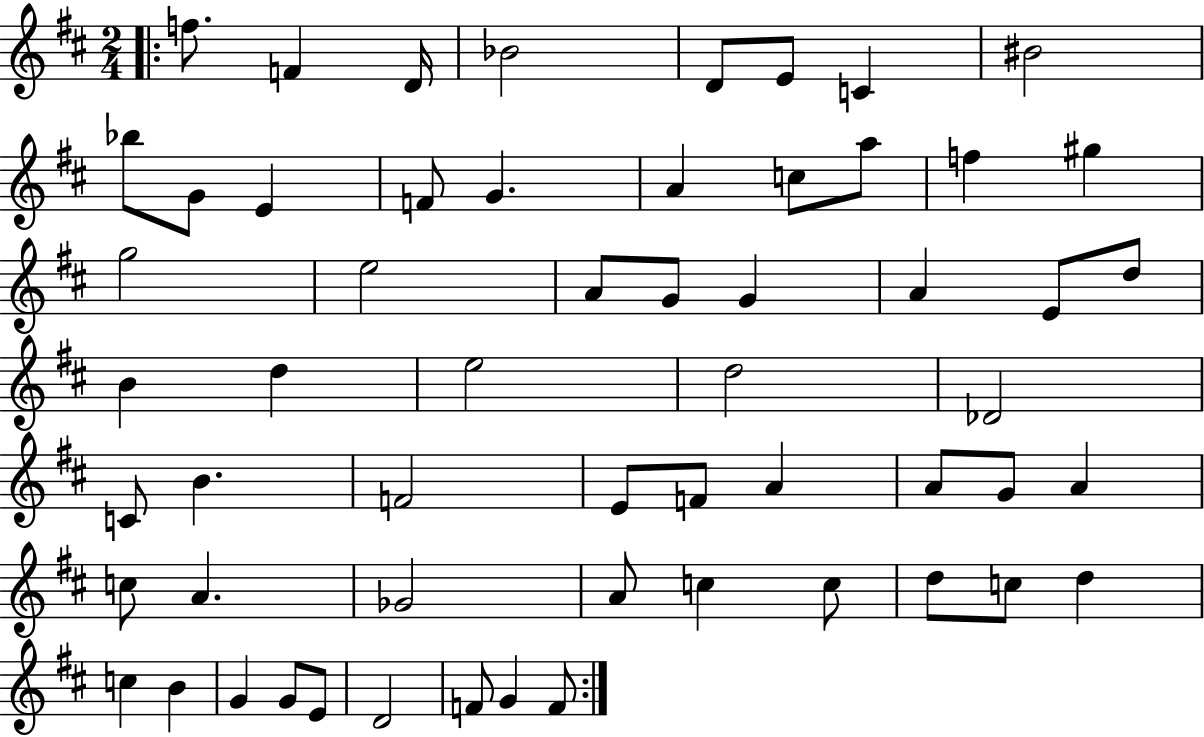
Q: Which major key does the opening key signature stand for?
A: D major